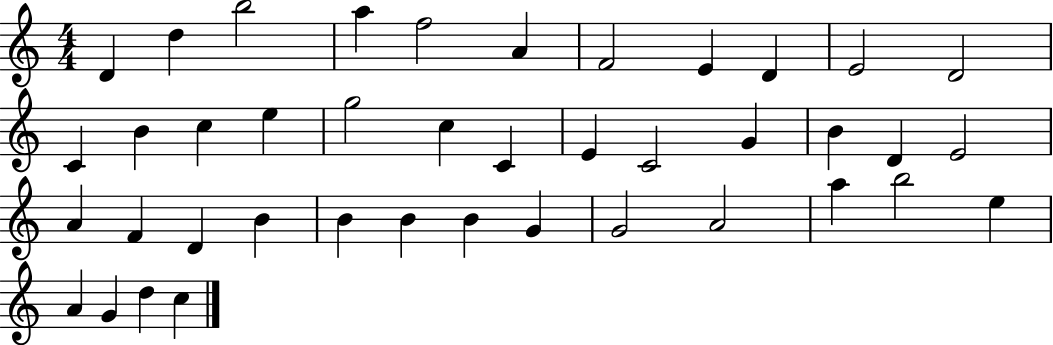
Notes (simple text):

D4/q D5/q B5/h A5/q F5/h A4/q F4/h E4/q D4/q E4/h D4/h C4/q B4/q C5/q E5/q G5/h C5/q C4/q E4/q C4/h G4/q B4/q D4/q E4/h A4/q F4/q D4/q B4/q B4/q B4/q B4/q G4/q G4/h A4/h A5/q B5/h E5/q A4/q G4/q D5/q C5/q